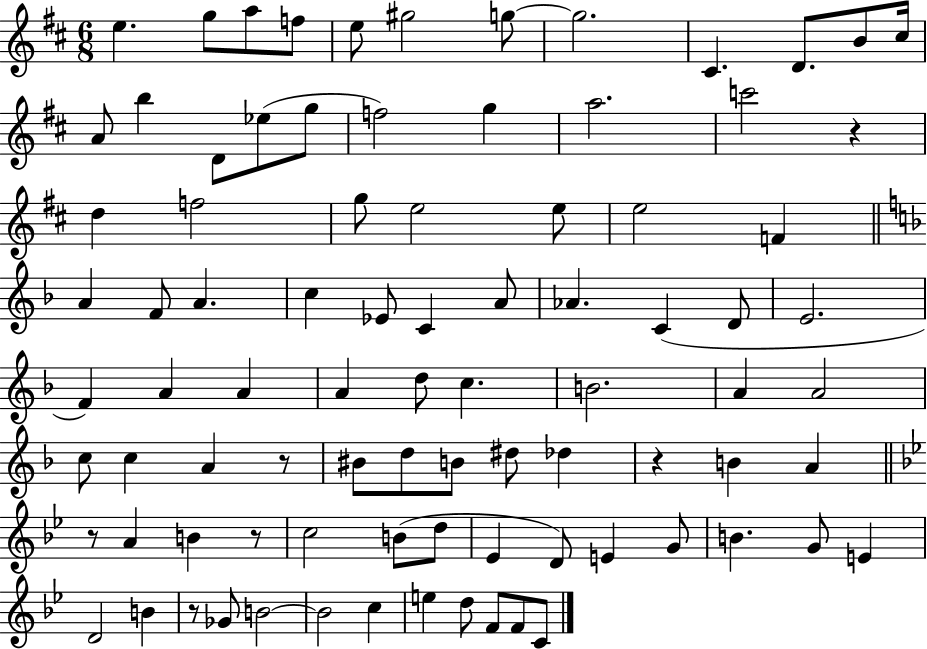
{
  \clef treble
  \numericTimeSignature
  \time 6/8
  \key d \major
  e''4. g''8 a''8 f''8 | e''8 gis''2 g''8~ | g''2. | cis'4. d'8. b'8 cis''16 | \break a'8 b''4 d'8 ees''8( g''8 | f''2) g''4 | a''2. | c'''2 r4 | \break d''4 f''2 | g''8 e''2 e''8 | e''2 f'4 | \bar "||" \break \key f \major a'4 f'8 a'4. | c''4 ees'8 c'4 a'8 | aes'4. c'4( d'8 | e'2. | \break f'4) a'4 a'4 | a'4 d''8 c''4. | b'2. | a'4 a'2 | \break c''8 c''4 a'4 r8 | bis'8 d''8 b'8 dis''8 des''4 | r4 b'4 a'4 | \bar "||" \break \key bes \major r8 a'4 b'4 r8 | c''2 b'8( d''8 | ees'4 d'8) e'4 g'8 | b'4. g'8 e'4 | \break d'2 b'4 | r8 ges'8 b'2~ | b'2 c''4 | e''4 d''8 f'8 f'8 c'8 | \break \bar "|."
}